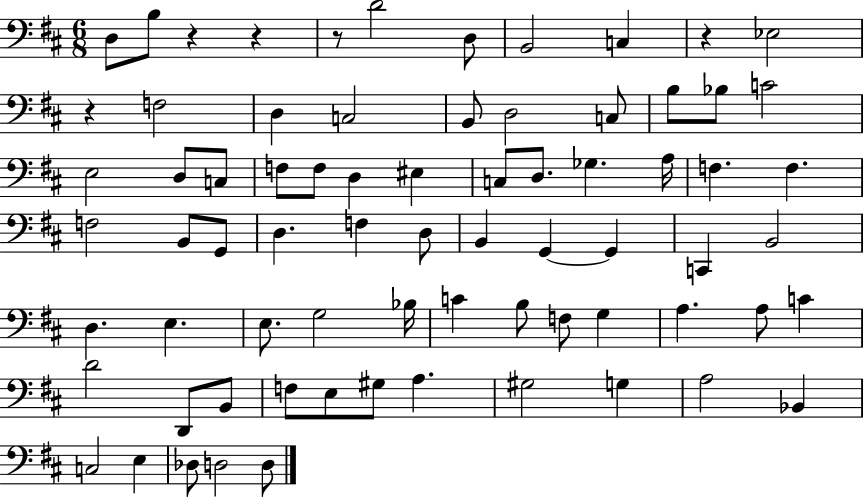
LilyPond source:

{
  \clef bass
  \numericTimeSignature
  \time 6/8
  \key d \major
  d8 b8 r4 r4 | r8 d'2 d8 | b,2 c4 | r4 ees2 | \break r4 f2 | d4 c2 | b,8 d2 c8 | b8 bes8 c'2 | \break e2 d8 c8 | f8 f8 d4 eis4 | c8 d8. ges4. a16 | f4. f4. | \break f2 b,8 g,8 | d4. f4 d8 | b,4 g,4~ g,4 | c,4 b,2 | \break d4. e4. | e8. g2 bes16 | c'4 b8 f8 g4 | a4. a8 c'4 | \break d'2 d,8 b,8 | f8 e8 gis8 a4. | gis2 g4 | a2 bes,4 | \break c2 e4 | des8 d2 d8 | \bar "|."
}